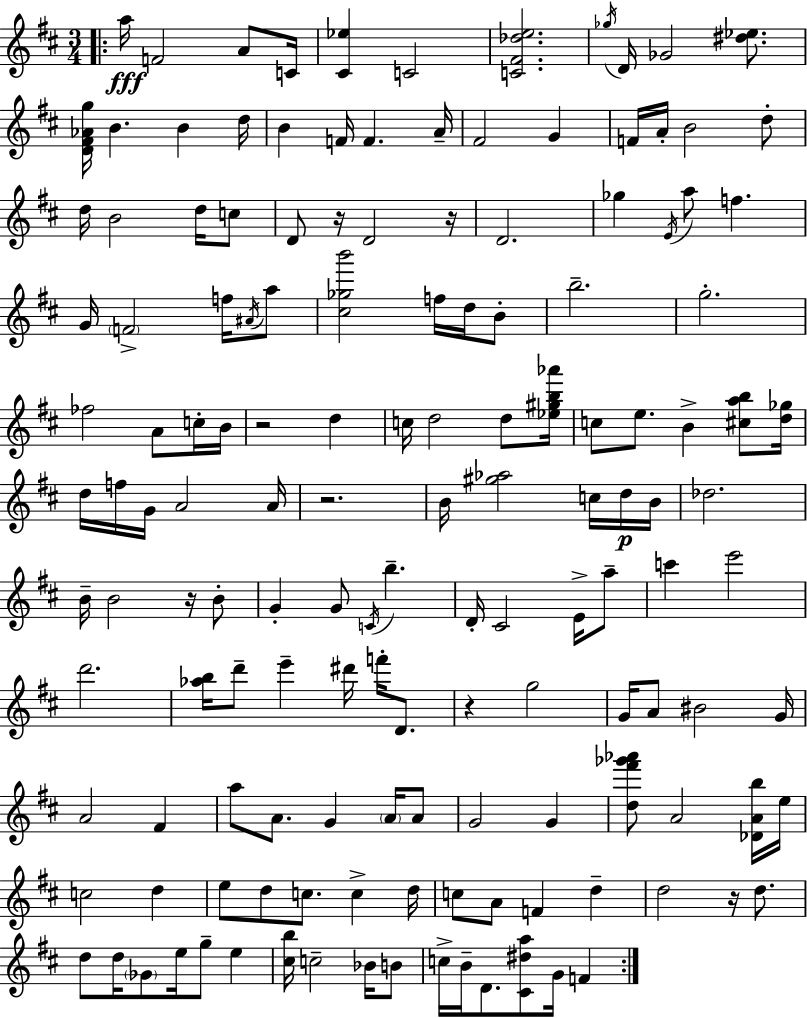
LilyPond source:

{
  \clef treble
  \numericTimeSignature
  \time 3/4
  \key d \major
  \repeat volta 2 { \bar ".|:" a''16\fff f'2 a'8 c'16 | <cis' ees''>4 c'2 | <c' fis' des'' e''>2. | \acciaccatura { ges''16 } d'16 ges'2 <dis'' ees''>8. | \break <d' fis' aes' g''>16 b'4. b'4 d''16 | b'4 f'16 f'4. a'16-- | fis'2 g'4 | f'16 a'16-. b'2 d''8-. | \break d''16 b'2 d''16 c''8 | d'8 r16 d'2 r16 | d'2. | ges''4 \acciaccatura { e'16 } a''8 f''4. | \break g'16 \parenthesize f'2-> f''16 \acciaccatura { ais'16 } a''8 | <cis'' ges'' b'''>2 f''16 d''16 b'8-. | b''2.-- | g''2.-. | \break fes''2 a'8 c''16-. b'16 | r2 d''4 | c''16 d''2 d''8 <ees'' gis'' b'' aes'''>16 | c''8 e''8. b'4-> <cis'' a'' b''>8 <d'' ges''>16 | \break d''16 f''16 g'16 a'2 a'16 | r2. | b'16 <gis'' aes''>2 c''16 d''16\p b'16 | des''2. | \break b'16-- b'2 r16 b'8-. | g'4-. g'8 \acciaccatura { c'16 } b''4.-- | d'16-. cis'2 e'16-> a''8-- | c'''4 e'''2 | \break d'''2. | <aes'' b''>16 d'''8-- e'''4-- dis'''16 f'''16-. d'8. | r4 g''2 | g'16 a'8 bis'2 g'16 | \break a'2 fis'4 | a''8 a'8. g'4 \parenthesize a'16 a'8 | g'2 g'4 | <d'' fis''' ges''' aes'''>8 a'2 <des' a' b''>16 e''16 | \break c''2 d''4 | e''8 d''8 c''8. c''4-> d''16 | c''8 a'8 f'4 d''4-- | d''2 r16 d''8. | \break d''8 d''16 \parenthesize ges'8 e''16 g''8-- e''4 | <cis'' b''>16 c''2-- bes'16 b'8 | c''16-> b'16-- d'8. <cis' dis'' a''>8 g'16 f'4 | }
}